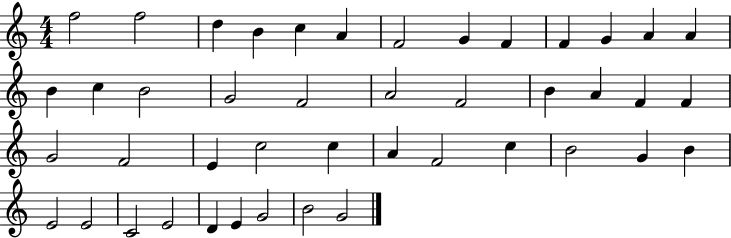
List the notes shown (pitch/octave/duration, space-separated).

F5/h F5/h D5/q B4/q C5/q A4/q F4/h G4/q F4/q F4/q G4/q A4/q A4/q B4/q C5/q B4/h G4/h F4/h A4/h F4/h B4/q A4/q F4/q F4/q G4/h F4/h E4/q C5/h C5/q A4/q F4/h C5/q B4/h G4/q B4/q E4/h E4/h C4/h E4/h D4/q E4/q G4/h B4/h G4/h